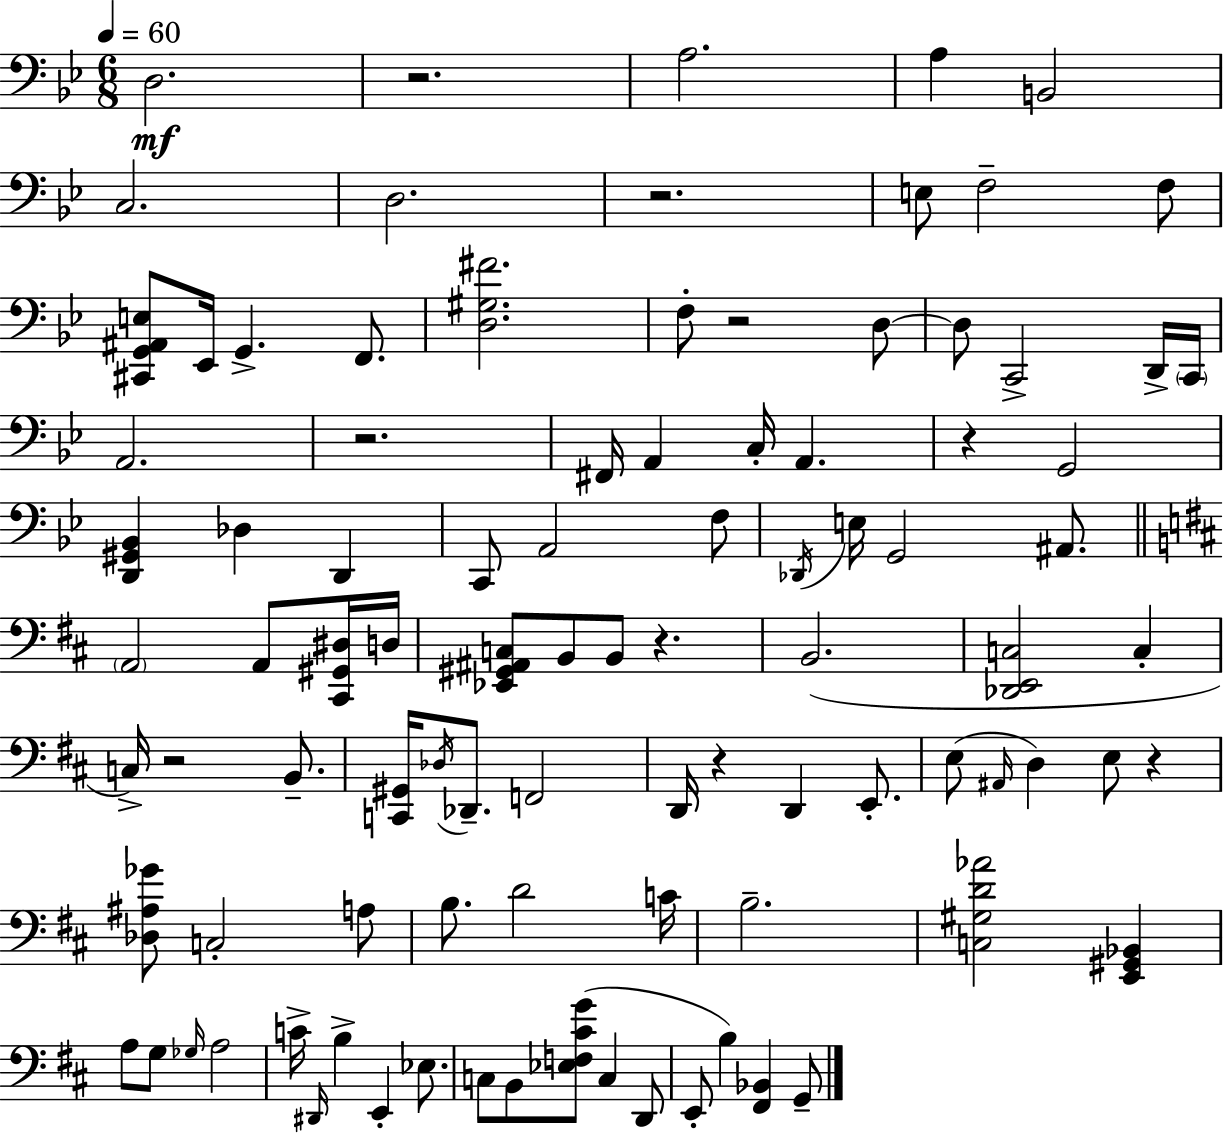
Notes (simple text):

D3/h. R/h. A3/h. A3/q B2/h C3/h. D3/h. R/h. E3/e F3/h F3/e [C#2,G2,A#2,E3]/e Eb2/s G2/q. F2/e. [D3,G#3,F#4]/h. F3/e R/h D3/e D3/e C2/h D2/s C2/s A2/h. R/h. F#2/s A2/q C3/s A2/q. R/q G2/h [D2,G#2,Bb2]/q Db3/q D2/q C2/e A2/h F3/e {Db2/s} E3/s G2/h A#2/e. A2/h A2/e [C#2,G#2,D#3]/s D3/s [Eb2,G#2,A#2,C3]/e B2/e B2/e R/q. B2/h. [Db2,E2,C3]/h C3/q C3/s R/h B2/e. [C2,G#2]/s {Db3/s} Db2/e. F2/h D2/s R/q D2/q E2/e. E3/e {A#2/s} D3/q E3/e R/q [Db3,A#3,Gb4]/e C3/h A3/e B3/e. D4/h C4/s B3/h. [C3,G#3,D4,Ab4]/h [E2,G#2,Bb2]/q A3/e G3/e {Gb3/s} A3/h C4/s {D#2/s} B3/q E2/q Eb3/e. C3/e B2/e [Eb3,F3,C#4,G4]/e C3/q D2/e E2/e B3/q [F#2,Bb2]/q G2/e